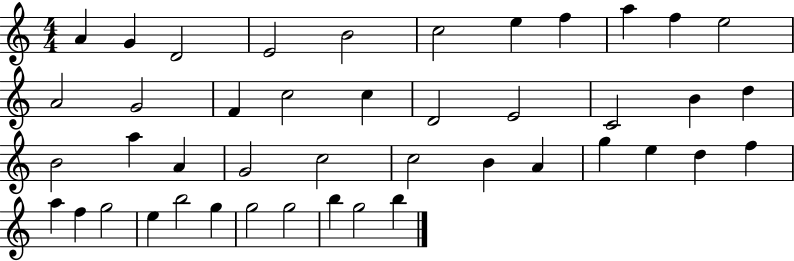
X:1
T:
M:4/4
L:1/8
K:C
A2 G2 D4 | E4 B4 | c4 e2 f2 | a2 f2 e4 |
A4 G4 | F2 c4 c2 | D4 E4 | C4 B2 d2 |
B4 a2 A2 | G4 c4 | c4 B2 A2 | g2 e2 d2 f2 |
a2 f2 g4 | e2 b4 g2 | g4 g4 | b2 g4 b2 |]